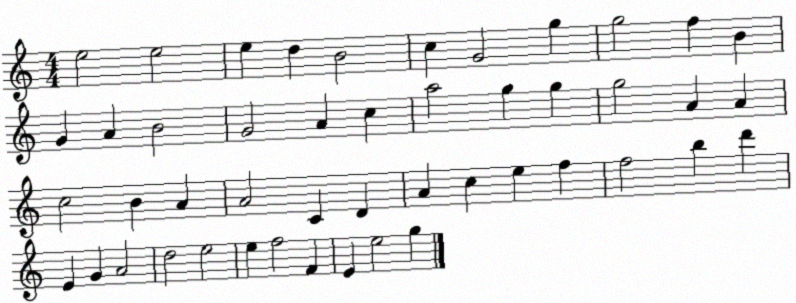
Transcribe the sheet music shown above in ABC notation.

X:1
T:
M:4/4
L:1/8
K:C
e4 e4 | e2 d2 B4 | c2 G4 g2 | g4 f2 B2 |
G2 A2 B4 | G4 A2 c2 | a4 g2 g2 | g4 A2 A2 |
c4 B2 A2 | A4 C2 D2 | A2 c2 e2 f2 | f4 b2 d'2 |
E2 G2 A4 | d4 e4 | e2 f4 F2 | E2 e4 g2 |]